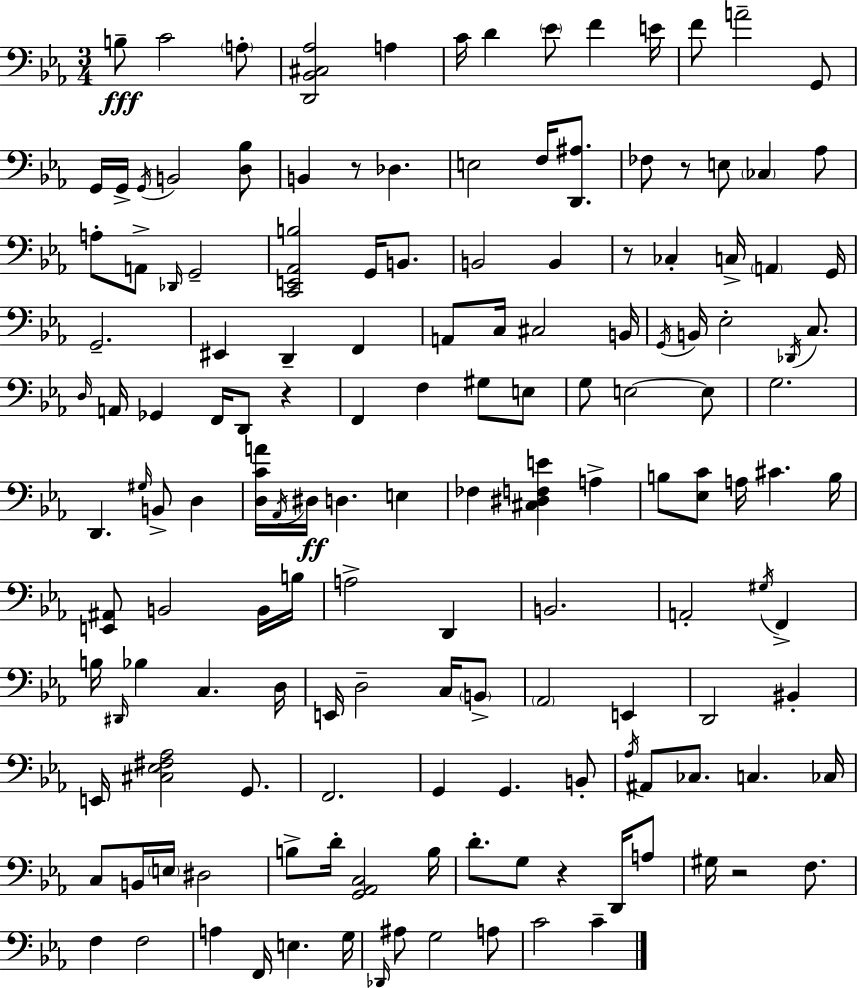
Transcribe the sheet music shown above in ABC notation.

X:1
T:
M:3/4
L:1/8
K:Eb clef=bass
!fff!!tenuto!=B, C4 .=A, | [D,,B,,^C,A,]4 =A,2 | C/2 D2 E F2 =E/2 | F !tenuto!=A4 G,, |
G,,/2 !accent!G,,/2 {/G,,/2} =B,,4 [D,_B,] | =B,,2 z _D,3 | =E,4 F,/2 [D,,^A,]3/2 | _F, z =E, _C,2 A, |
.=A, !accent!=A,, {_D,,/2} !tenuto!G,,4 | [C,,=E,,A,,=B,]4 G,,/2 =B,,3/2 | =B,,4 =B,,2 | z ._C,2 !accent!=C,/2 =A,,2 G,,/2 |
!tenuto!G,,6 | ^E,,2 !tenuto!D,,2 F,,2 | =A,, C,/2 ^C,4 =B,,/2 | {/G,,/2} =B,,/2 .E,4 {/_D,,/2} C,3/2 |
{D,/2} =A,,/2 _G,,2 F,,/2 D,, z2 | F,,2 F,2 ^G, =E, | G, =E,4- =E, | G,6 |
D,,3 {^G,/2} !accent!=B,, D,2 | [D,C=A]/2 {/_A,,/2} !ff!^D,/2 =D,3 =E,2 | _F,2 [^C,^D,=F,=E]2 !accent!=A,2 | =B, [E,C] =A,/2 ^C3 =B,/2 |
[=E,,^A,,] =B,,4 =B,,/2 =B,/2 | !accent!=A,4 D,,2 | =B,,6 | .=A,,4 {/^G,/2} !accent!F,,2 |
=B,/2 {^D,,/2} _B,2 C,3 =D,/2 | =E,,/2 !tenuto!D,4 C,/2 !accent!=B,, | A,,4 =E,,2 | D,,4 .^B,,2 |
=E,,/2 [^C,_E,^F,A,]4 G,,3/2 | F,,6 | G,,2 G,,3 .=B,, | {/A,/2} ^A,, _C,3/2 =C,3 _C,/2 |
C, =B,,/2 =E,/2 ^D,4 | !accent!=B, .D/2 [G,,A,,C,]4 =B,/2 | .D3/2 G, z2 D,,/2 =A, | ^G,/2 z4 F,3/2 |
F,2 F,4 | =A,2 F,,/2 =E,3 G,/2 | {_D,,/2} ^A, G,4 =A, | C4 !tenuto!C2 |]